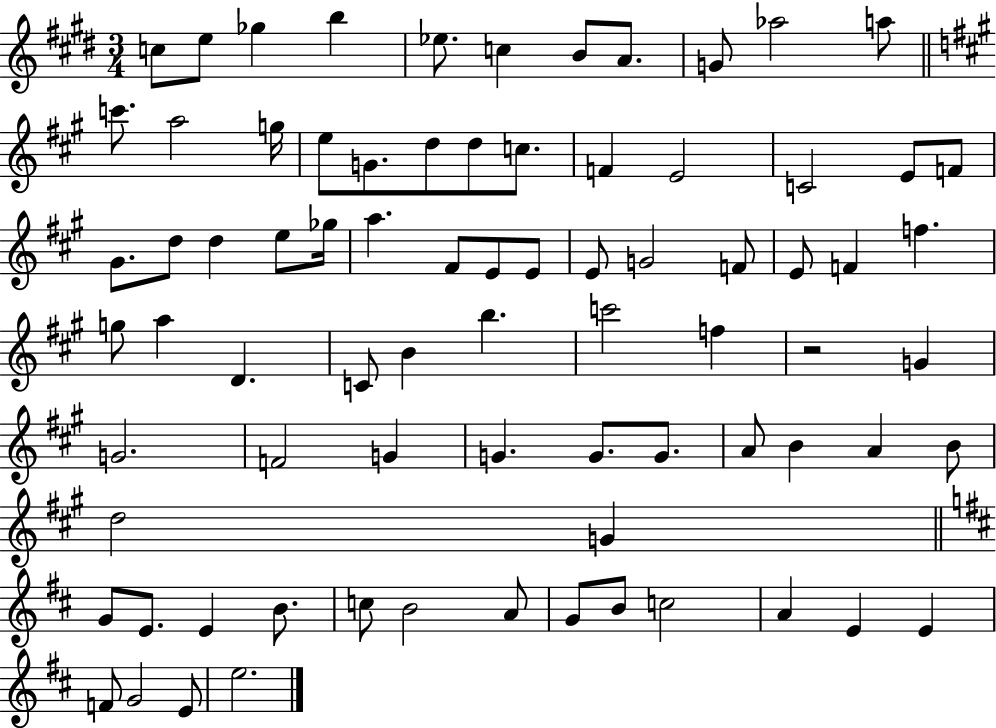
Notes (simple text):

C5/e E5/e Gb5/q B5/q Eb5/e. C5/q B4/e A4/e. G4/e Ab5/h A5/e C6/e. A5/h G5/s E5/e G4/e. D5/e D5/e C5/e. F4/q E4/h C4/h E4/e F4/e G#4/e. D5/e D5/q E5/e Gb5/s A5/q. F#4/e E4/e E4/e E4/e G4/h F4/e E4/e F4/q F5/q. G5/e A5/q D4/q. C4/e B4/q B5/q. C6/h F5/q R/h G4/q G4/h. F4/h G4/q G4/q. G4/e. G4/e. A4/e B4/q A4/q B4/e D5/h G4/q G4/e E4/e. E4/q B4/e. C5/e B4/h A4/e G4/e B4/e C5/h A4/q E4/q E4/q F4/e G4/h E4/e E5/h.